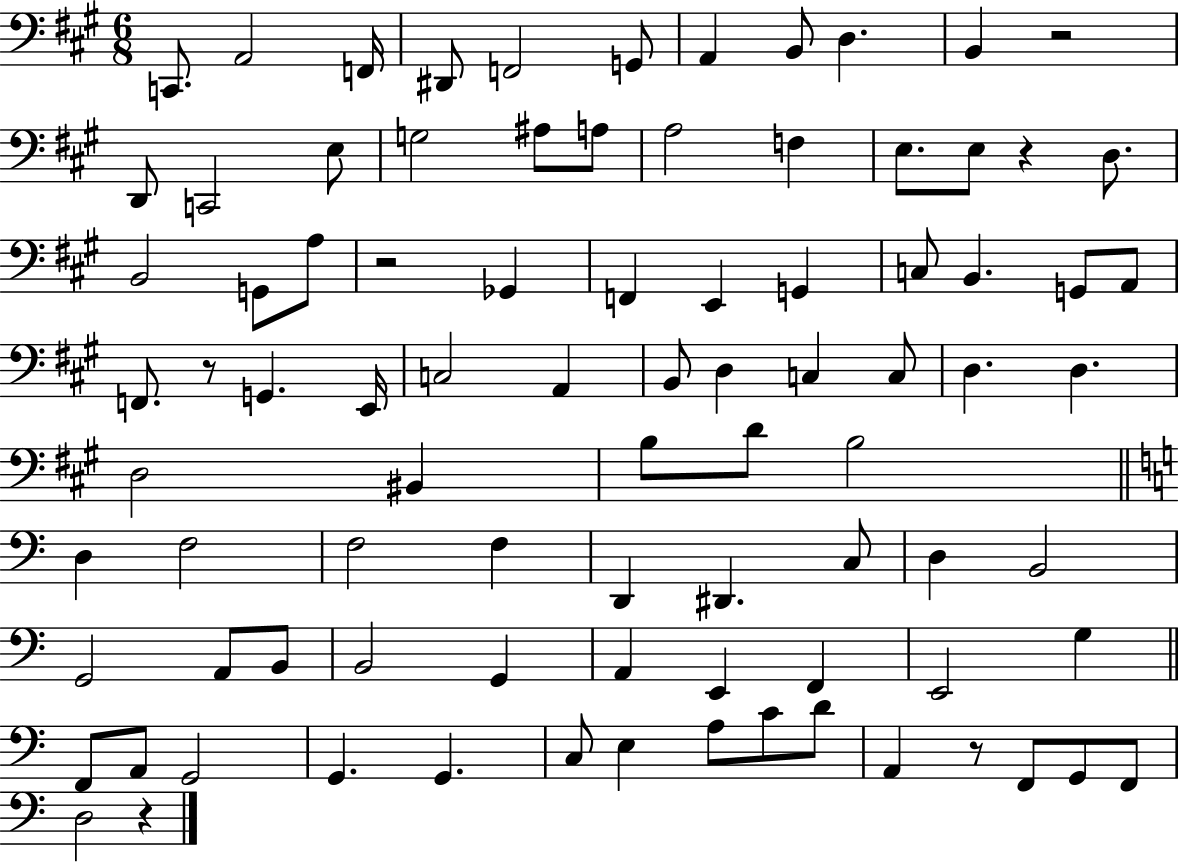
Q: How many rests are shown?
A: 6